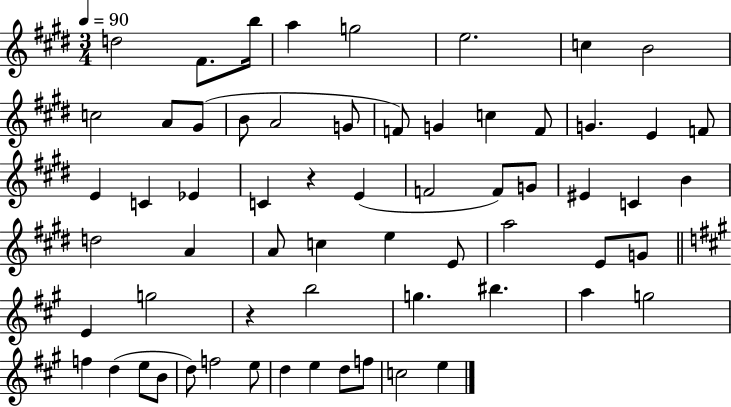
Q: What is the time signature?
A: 3/4